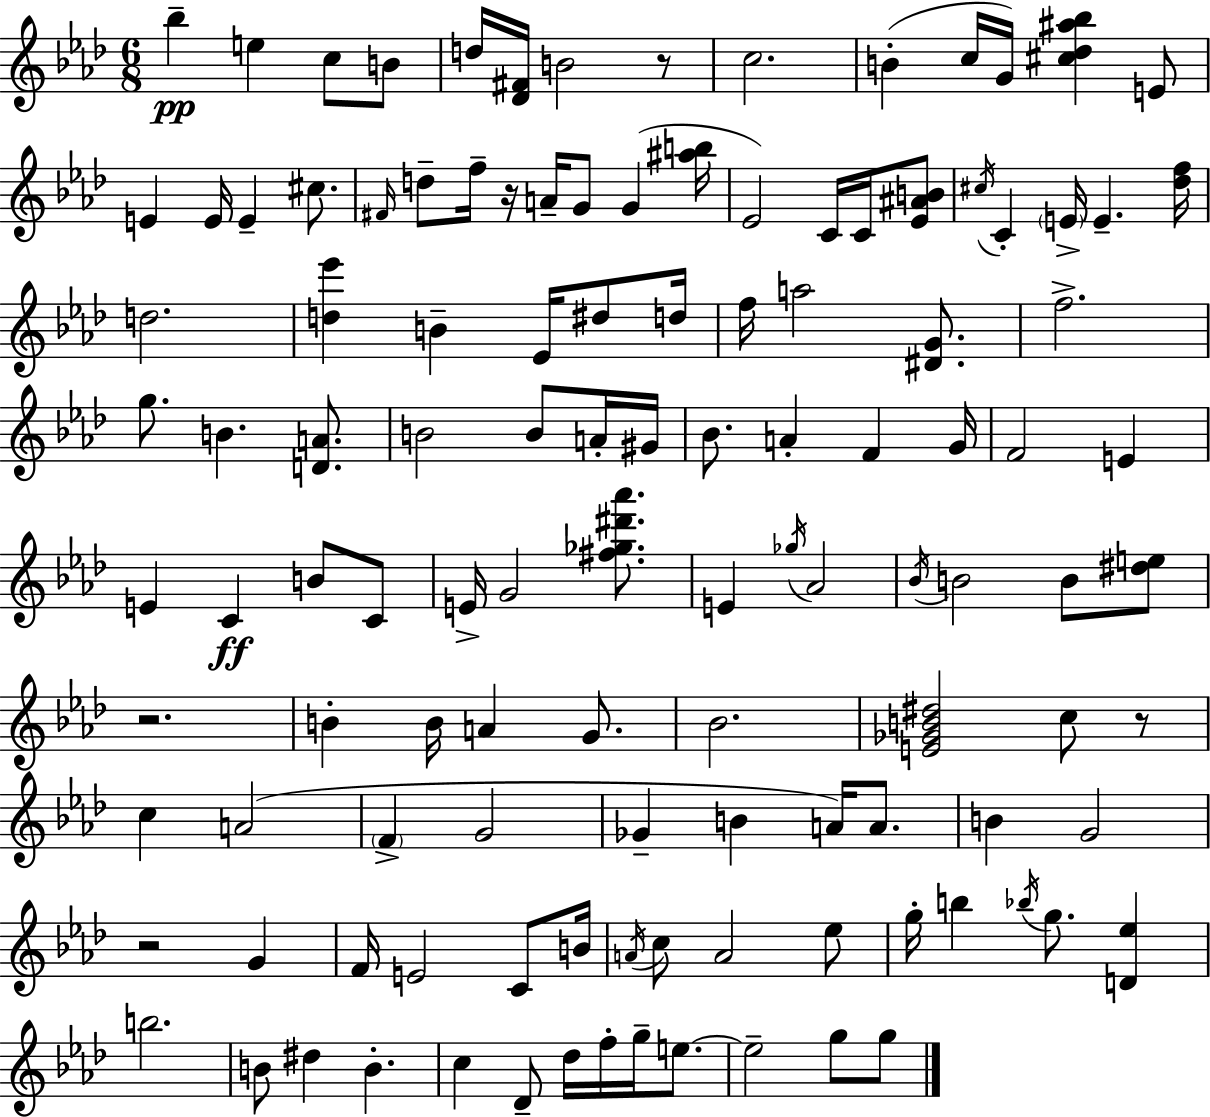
X:1
T:
M:6/8
L:1/8
K:Ab
!pp!!tenuto!b2 =e2 c =B | =d/2 [_D^F]/2 =B4 z | c6 | (.=B2 c/2 G/2) [^cd^a_b]2 =E |
=E2 =E/2 !tenuto!=E2 ^c3/2 | {^F/2} !tenuto!=d !tenuto!=f/2 z/2 !tenuto!=A/2 G (G2 [^a=b]/2 | E4) C/2 C/2 [E^A=B] | {/^c/2} .=C2 !accent!=E/2 !tenuto!=E3 [df]/2 |
=d6 | [=de']2 !tenuto!=B2 E/2 ^d =d/2 | f/2 =a4 [^DG]3/2 | !accent!f6 |
g3/2 =B3 [=D=A]3/2 | =B4 =B .=A/2 ^G/2 | B3/2 .=A2 F2 G/2 | F4 =E2 |
=E2 !ff!C2 =B C | !accent!=E/2 G4 [^f_g^d'a']3/2 | =E2 {/_g/2} A4 | {/B/2} =B4 =B [^d=e] |
z6 | .=B2 =B/2 =A2 G3/2 | B6 | [=E_G=B^d]4 c z |
c2 (=A4 | !accent!F2 G4 | !tenuto!_G2 =B2 =A/2) =A3/2 | =B2 G4 |
z4 G2 | F/2 =E4 C =B/2 | {/=A/2} c =A4 e | .g/2 =b2 {/_b/2} g3/2 [=De]2 |
=b6 | =B ^d2 .=B3 | c2 !tenuto!D d/2 .f/2 !tenuto!g/2 =e3/2- | !tenuto!=e4 g g |]